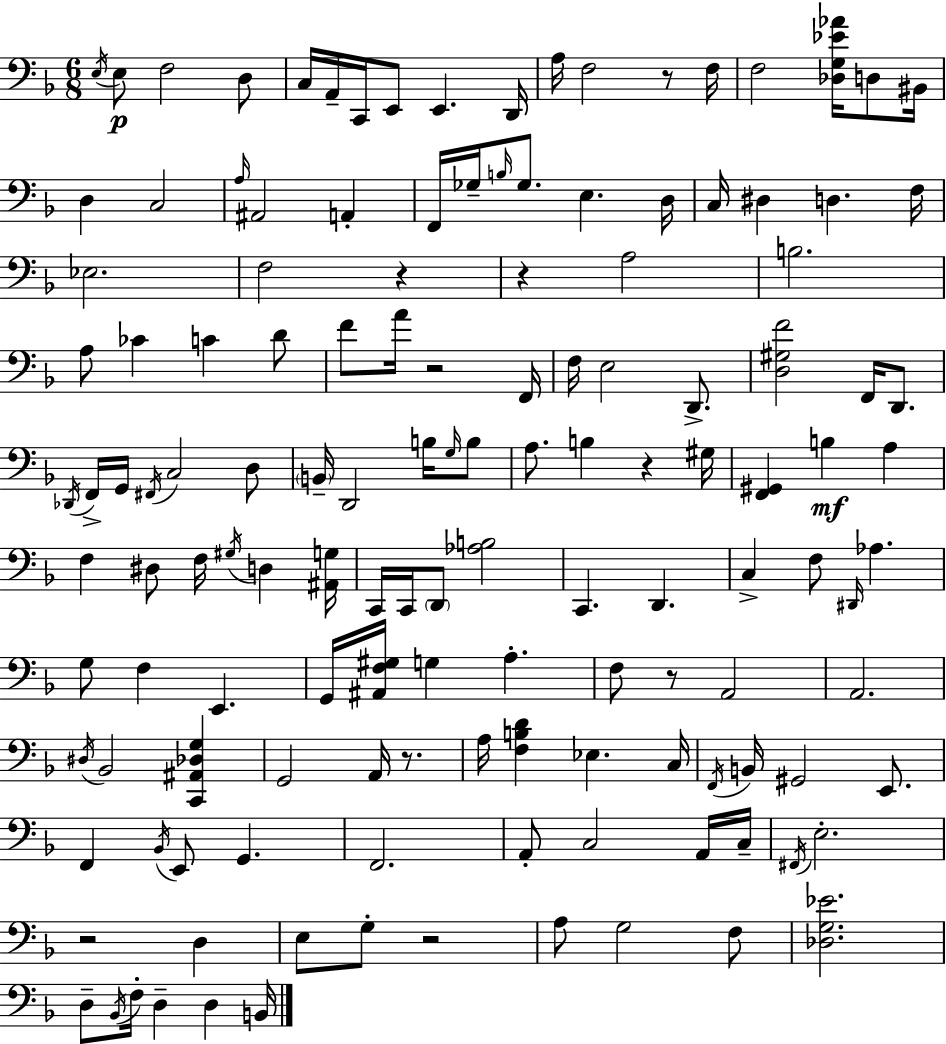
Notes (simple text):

{E3/s} E3/e F3/h D3/e C3/s A2/s C2/s E2/e E2/q. D2/s A3/s F3/h R/e F3/s F3/h [Db3,G3,Eb4,Ab4]/s D3/e B#2/s D3/q C3/h {A3/s} A#2/h A2/q F2/s Gb3/s {B3/s} Gb3/e. E3/q. D3/s C3/s D#3/q D3/q. F3/s Eb3/h. F3/h R/q R/q A3/h B3/h. A3/e Cb4/q C4/q D4/e F4/e A4/s R/h F2/s F3/s E3/h D2/e. [D3,G#3,F4]/h F2/s D2/e. {Db2/s} F2/s G2/s {F#2/s} C3/h D3/e B2/s D2/h B3/s {G3/s} B3/e A3/e. B3/q R/q G#3/s [F2,G#2]/q B3/q A3/q F3/q D#3/e F3/s {G#3/s} D3/q [A#2,G3]/s C2/s C2/s D2/e [Ab3,B3]/h C2/q. D2/q. C3/q F3/e {D#2/s} Ab3/q. G3/e F3/q E2/q. G2/s [A#2,F3,G#3]/s G3/q A3/q. F3/e R/e A2/h A2/h. {D#3/s} Bb2/h [C2,A#2,Db3,G3]/q G2/h A2/s R/e. A3/s [F3,B3,D4]/q Eb3/q. C3/s {F2/s} B2/s G#2/h E2/e. F2/q {Bb2/s} E2/e G2/q. F2/h. A2/e C3/h A2/s C3/s {F#2/s} E3/h. R/h D3/q E3/e G3/e R/h A3/e G3/h F3/e [Db3,G3,Eb4]/h. D3/e {Bb2/s} F3/s D3/q D3/q B2/s